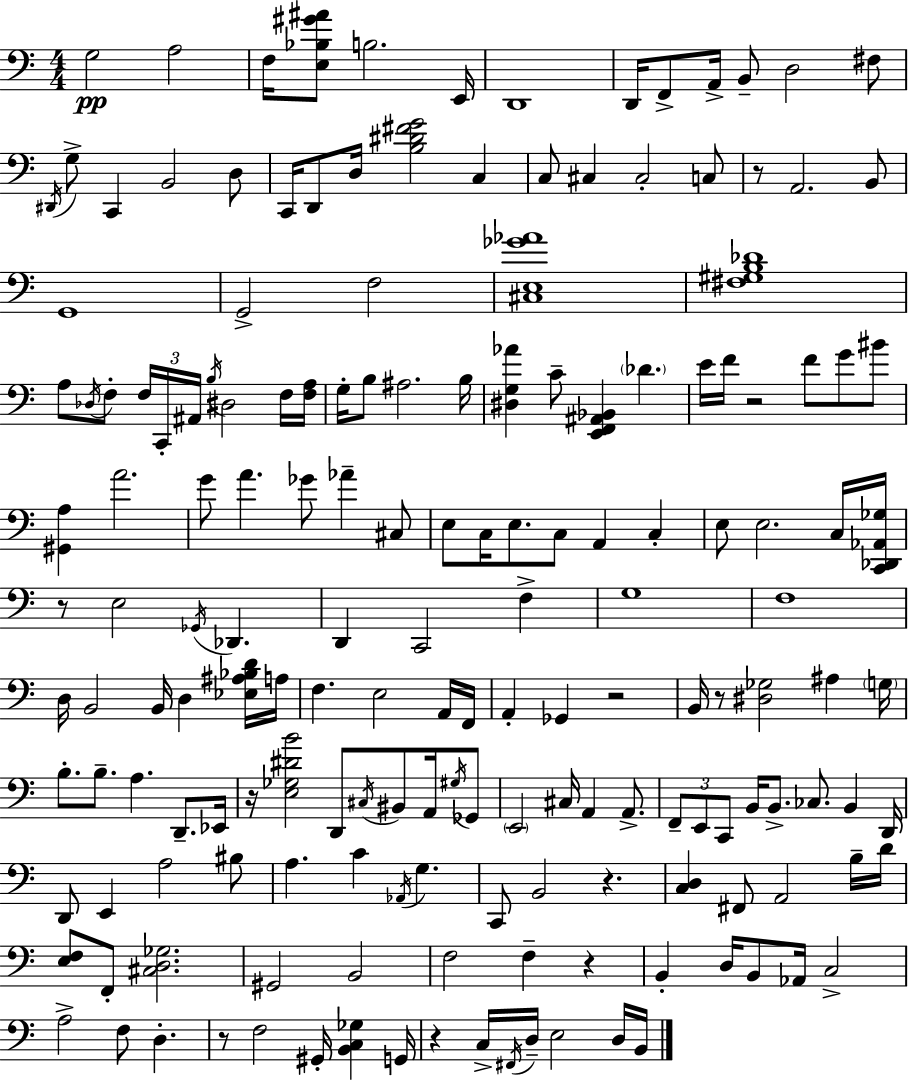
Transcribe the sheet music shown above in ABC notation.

X:1
T:
M:4/4
L:1/8
K:Am clef=bass
!pp!G,4 A,4 | F,/2 [E,_B,^G^A] =B,6 E,,/2 | D,,8 | D,,/2 !accent!F,, !accent!A,,/2 !tenuto!B,, D,4 ^F, |
{/^D,,/2} !accent!G, C,,2 B,,4 =D, | C,,/2 D,, D,/2 [B,^D^FG]4 C,2 | C, ^C,2 .^C,4 =C, | z A,,6 B,, |
G,,8 | !accent!G,,4 F,4 | [^C,E,_G_A]8 | [^F,^G,B,_D]8 |
A, {/_D,/2} .F, (3F,/2 .C,,/2 ^A,,/2 {/B,/2} ^D,4 F,/2 [F,=A,]/2 | .G,/2 B, ^A,6 B,/2 | [^D,G,_A]2 !tenuto!C [E,,F,,^A,,_B,,]2 _D3 | E/2 F/2 z4 F G ^B |
[^G,,A,]2 A6 | G A3 _G !tenuto!_A2 ^C, | E, C,/2 E,3/2 C, A,,2 .C,2 | E, E,6 C,/2 [C,,_D,,_A,,_G,]/2 |
z E,4 {/_G,,/2} _D,,3 | D,,2 C,,4 !accent!F,2 | G,8 | F,8 |
D,/2 B,,4 B,,/2 D,2 [_E,^A,_B,D]/2 =A,/2 | F,3 E,4 A,,/2 F,,/2 | .A,,2 _G,,2 z4 | B,,/2 z [^D,_G,]4 ^A,2 =G,/2 |
.B,3/2 !tenuto!B,3/2 A,3 !tenuto!D,,3/2 _E,,/2 | z/2 [E,_G,^DB]4 =D,, {/^C,/2} ^B,, A,,/2 {/^G,/2} _G,, | E,,4 ^C,/2 A,,2 !accent!A,,3/2 | (3!tenuto!F,, E,, C,, B,,/2 !accent!B,,3/2 _C,3/2 B,,2 D,,/2 |
D,, E,,2 A,4 ^B, | A,3 C2 {/_A,,/2} G,3 | C,, B,,4 z3 | [C,D,]2 ^F,, A,,4 !tenuto!B,/2 D/2 |
[E,F,] .F,, [^C,D,_G,]6 | ^G,,4 B,,4 | F,4 !tenuto!F,2 z2 | .B,,2 D,/2 B,, _A,,/2 !accent!C,4 |
!accent!A,4 F, .D,3 | z F,4 .^G,,/2 [B,,C,_G,]2 =G,,/2 | z2 !accent!C,/2 {/^F,,/2} !tenuto!D,/2 E,4 D,/2 B,,/2 |]